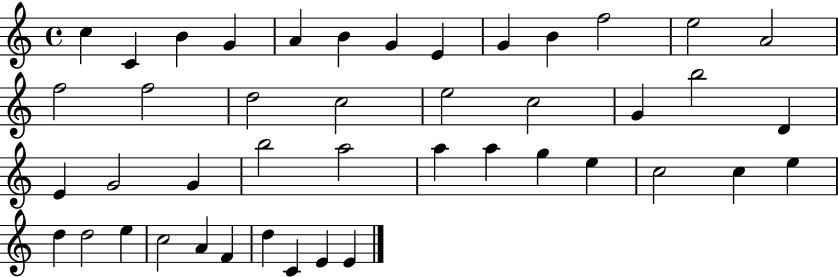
C5/q C4/q B4/q G4/q A4/q B4/q G4/q E4/q G4/q B4/q F5/h E5/h A4/h F5/h F5/h D5/h C5/h E5/h C5/h G4/q B5/h D4/q E4/q G4/h G4/q B5/h A5/h A5/q A5/q G5/q E5/q C5/h C5/q E5/q D5/q D5/h E5/q C5/h A4/q F4/q D5/q C4/q E4/q E4/q